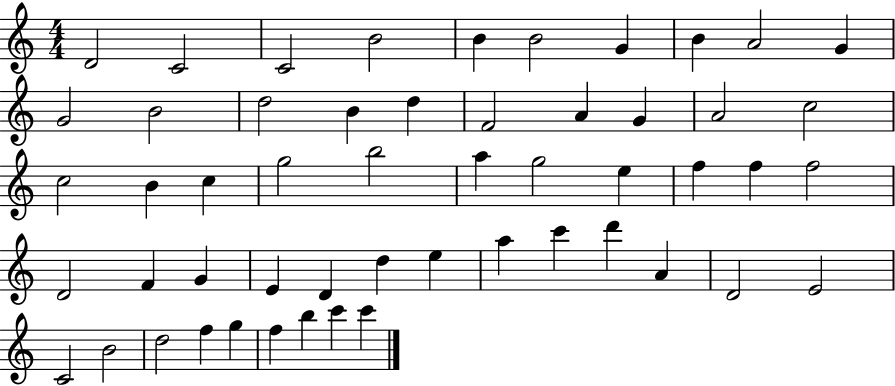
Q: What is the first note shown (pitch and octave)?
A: D4